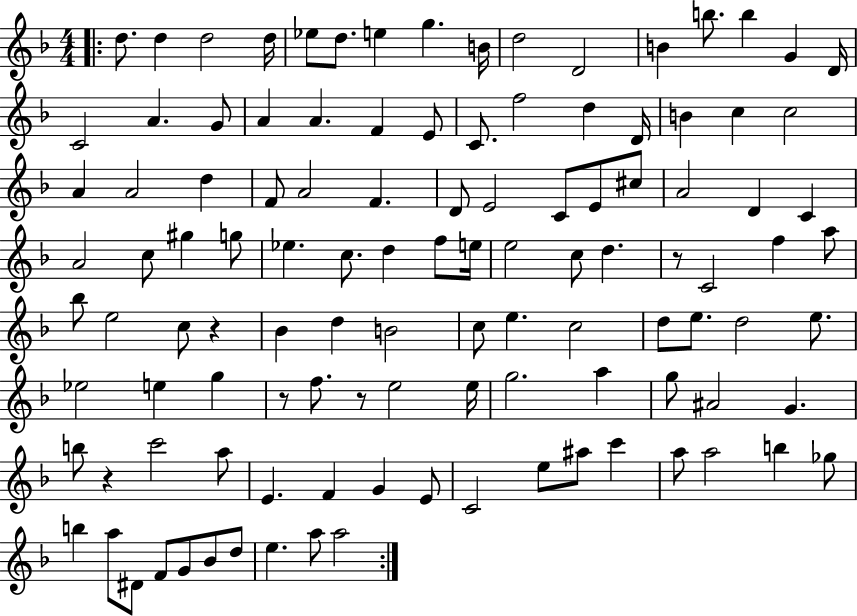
X:1
T:
M:4/4
L:1/8
K:F
|: d3/2 d2 d4 d/2 | _e d3/2 =e2 g3 =B/2 | d4 D4 | =B2 =b3/2 =b2 G2 D/2 |
C4 A3 G | A2 A3 F2 E | C3/2 f4 d2 D/2 | =B2 c2 c4 |
A2 A4 d2 | F A4 F3 | D E4 C E ^c | A4 D2 C2 |
A4 c ^g2 =g | _e3 c3/2 d2 f =e/2 | e4 c d3 | z C4 f2 a |
b e4 c z2 | B2 d2 =B4 | c e3 c4 | d e3/2 d4 e3/2 |
_e4 =e2 g2 | z f3/2 z e4 e/2 | g6 a2 | g ^A4 G3 |
=b z2 c'4 a | E3 F2 G2 E | C4 e ^a c'2 | a a4 =b2 _g |
=b2 a ^D F G _B =d | e3 a a4 :|